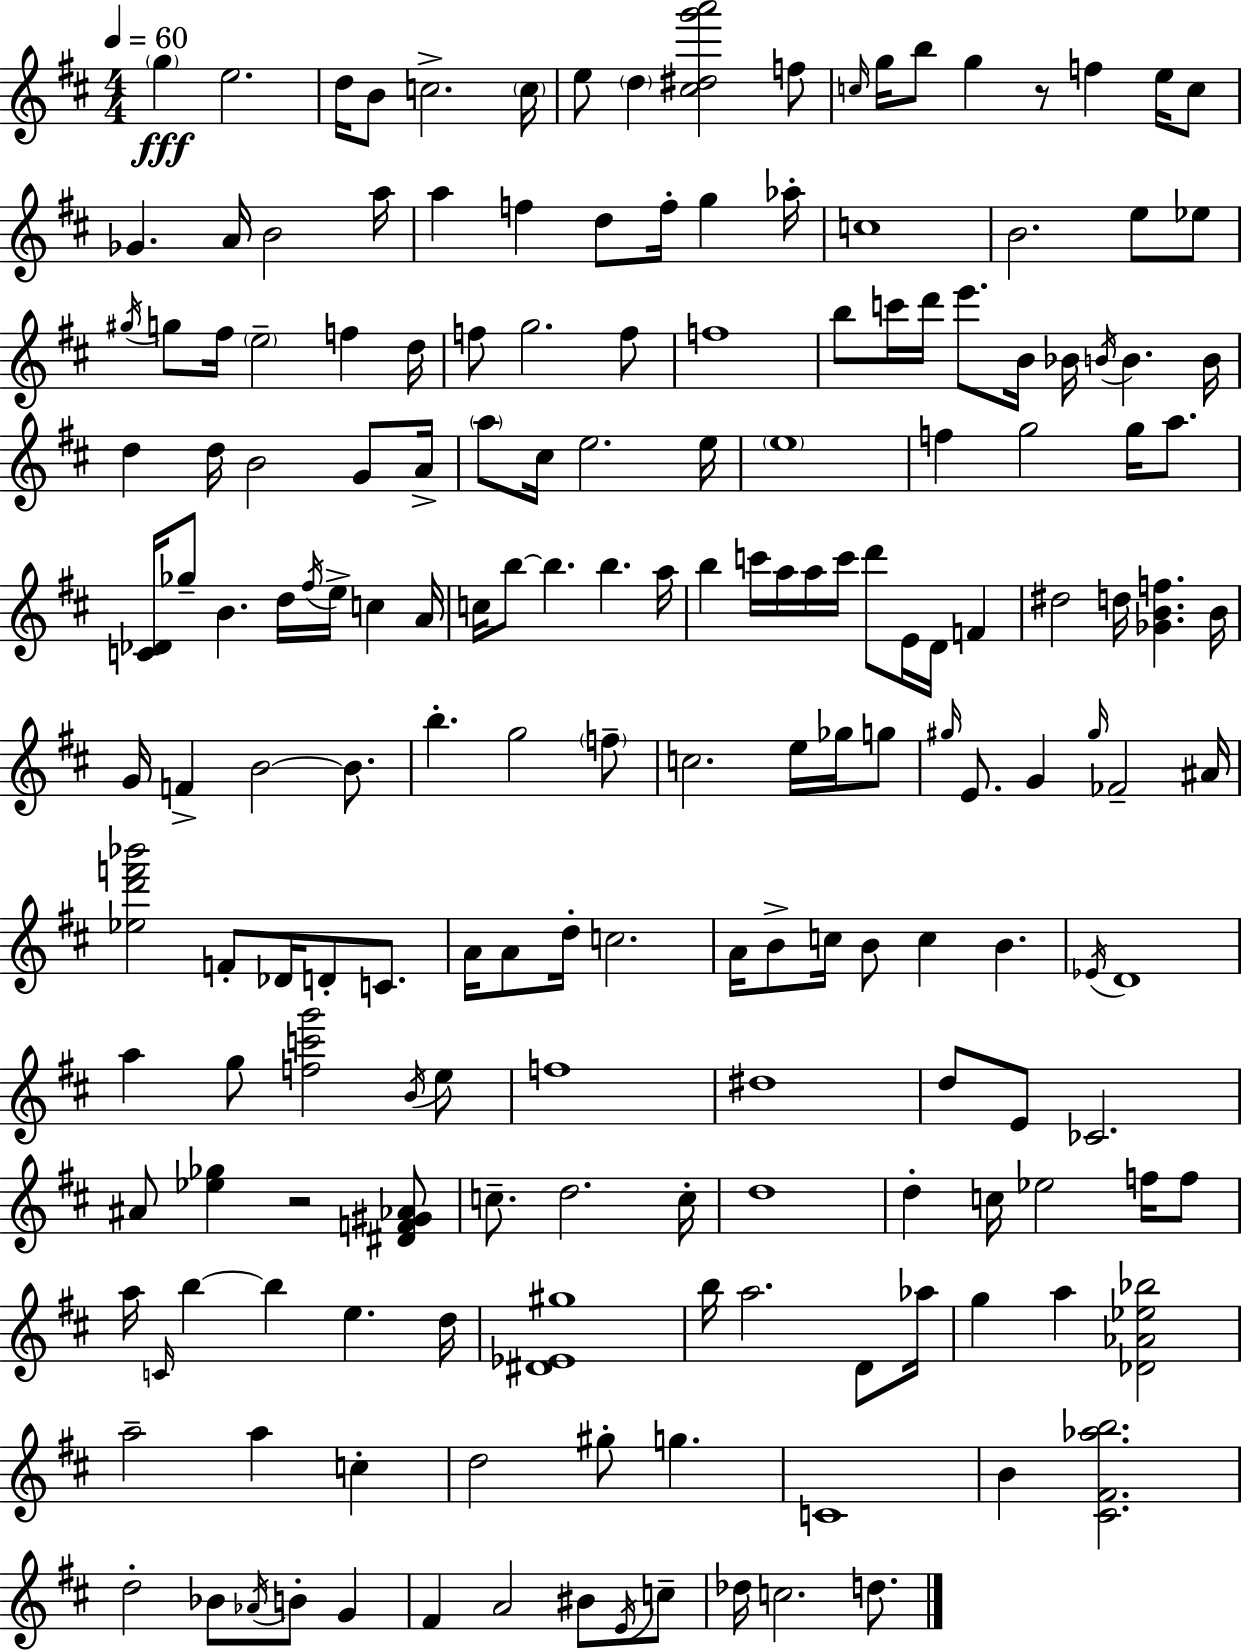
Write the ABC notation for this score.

X:1
T:
M:4/4
L:1/8
Q:1/4=60
K:D
!fff!g2 e6 | d/2 B !accent!=c6 =c/2 | e d2 [c^dg'a']4 =f | {=c/2} g/2 b g2 z =f2 e/2 =c |
_G3 A/2 B4 a/2 | a2 =f2 d .=f/2 g2 ._a/2 | =c8 | B6 e _e |
{/^g/2} =g f/2 !tenuto!e4 =f2 d/2 | =f g6 =f | =f8 | b =c'/2 d'/2 e'3/2 B/2 _B/2 {/=B/2} =B3 =B/2 |
d2 d/2 B4 G !accent!A/2 | a c/2 e6 e/2 | e8 | =f2 g4 g/2 a3/2 |
[=C_D]/2 !tenuto!_g B3 =d/2 {/f/2} !accent!e/2 =c2 A/2 | =c/2 b- b3 b3 a/2 | b2 =c'/2 a/2 a/2 =c'/2 d' E/2 D/2 =F2 | ^d4 =d/2 [_GB=f]3 B/2 |
G/2 !accent!=F2 B4- B3/2 | .b3 g4 !tenuto!=f | =c6 e/2 _g/2 =g | {^g/2} E3/2 =G2 {^g/2} !tenuto!_F4 ^A/2 |
[_ed'=f'_b']4 .=F _D/2 .=D =C3/2 | A/2 A .d/2 =c6 | A/2 !accent!B =c/2 B =c2 B3 | {/_E/2} D8 |
a2 g [=f=c'g']4 {/B/2} e | =f8 | ^d8 | d E _C6 |
^A [_e_g]2 z4 [^D=F^G_A] | !tenuto!=c3/2 d6 .=c/2 | d8 | .d2 =c/2 _e4 =f/2 =f |
a/2 {=C/2} b2- b2 e3 d/2 | [^D_E^g]8 | b/2 a6 D _a/2 | g2 a2 [_D_A_e_b]4 |
!tenuto!a4 a2 .=c2 | d4 .^g =g3 | =C8 | B2 [CF_ab]6 |
.d4 _B {/_A/2} .=B G2 | F2 A4 ^B {/E/2} !tenuto!=c | _d/2 =c6 =d3/2 |]